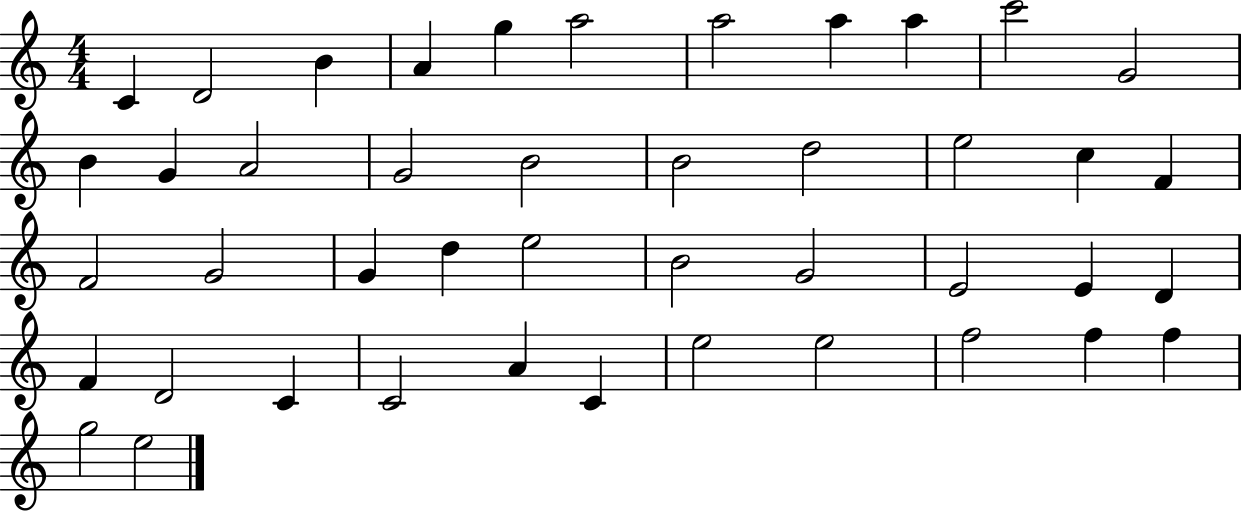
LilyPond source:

{
  \clef treble
  \numericTimeSignature
  \time 4/4
  \key c \major
  c'4 d'2 b'4 | a'4 g''4 a''2 | a''2 a''4 a''4 | c'''2 g'2 | \break b'4 g'4 a'2 | g'2 b'2 | b'2 d''2 | e''2 c''4 f'4 | \break f'2 g'2 | g'4 d''4 e''2 | b'2 g'2 | e'2 e'4 d'4 | \break f'4 d'2 c'4 | c'2 a'4 c'4 | e''2 e''2 | f''2 f''4 f''4 | \break g''2 e''2 | \bar "|."
}